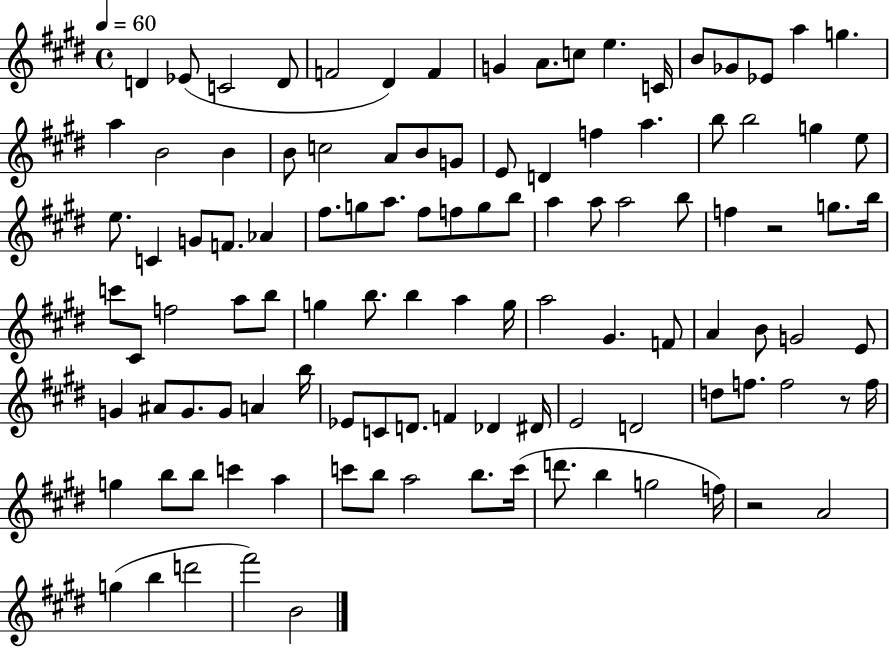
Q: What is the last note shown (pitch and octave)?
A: B4